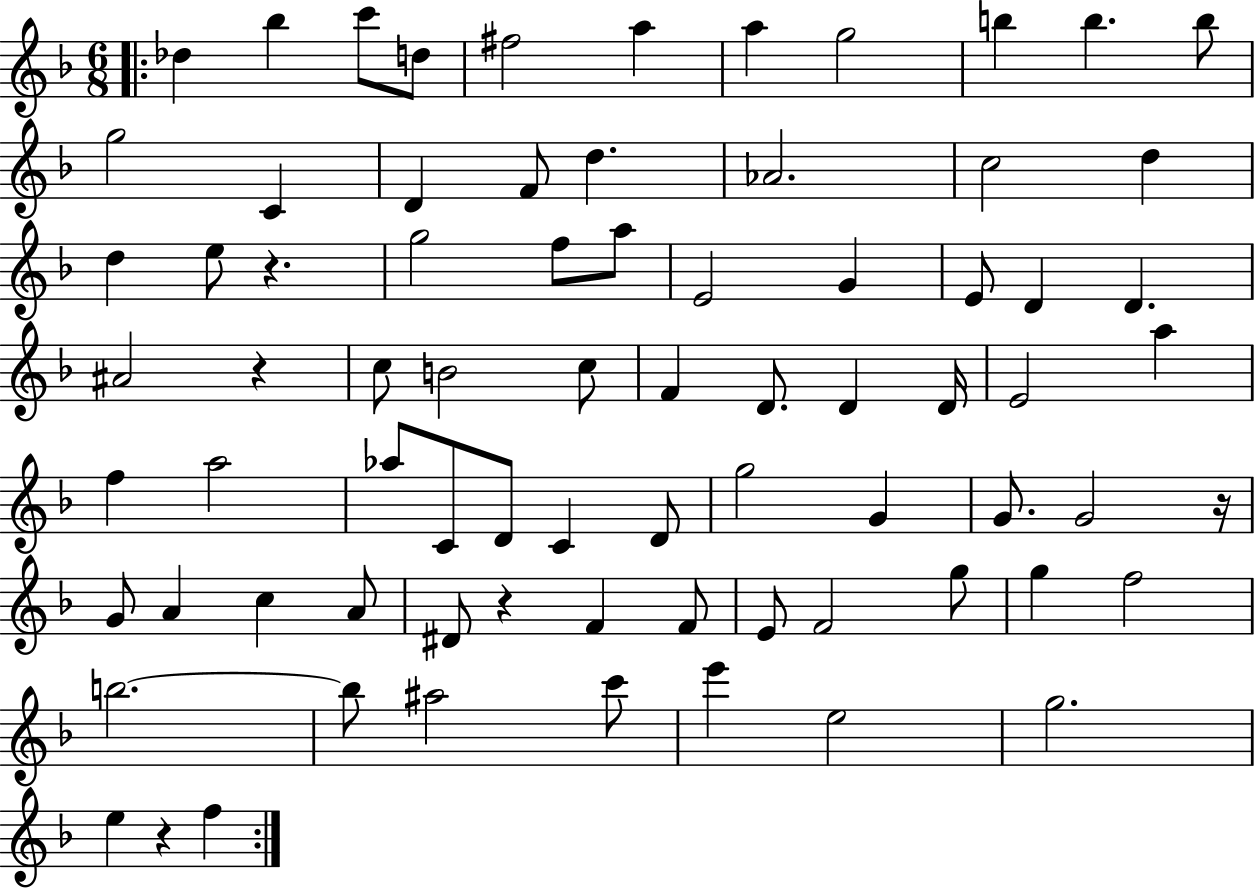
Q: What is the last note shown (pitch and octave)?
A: F5